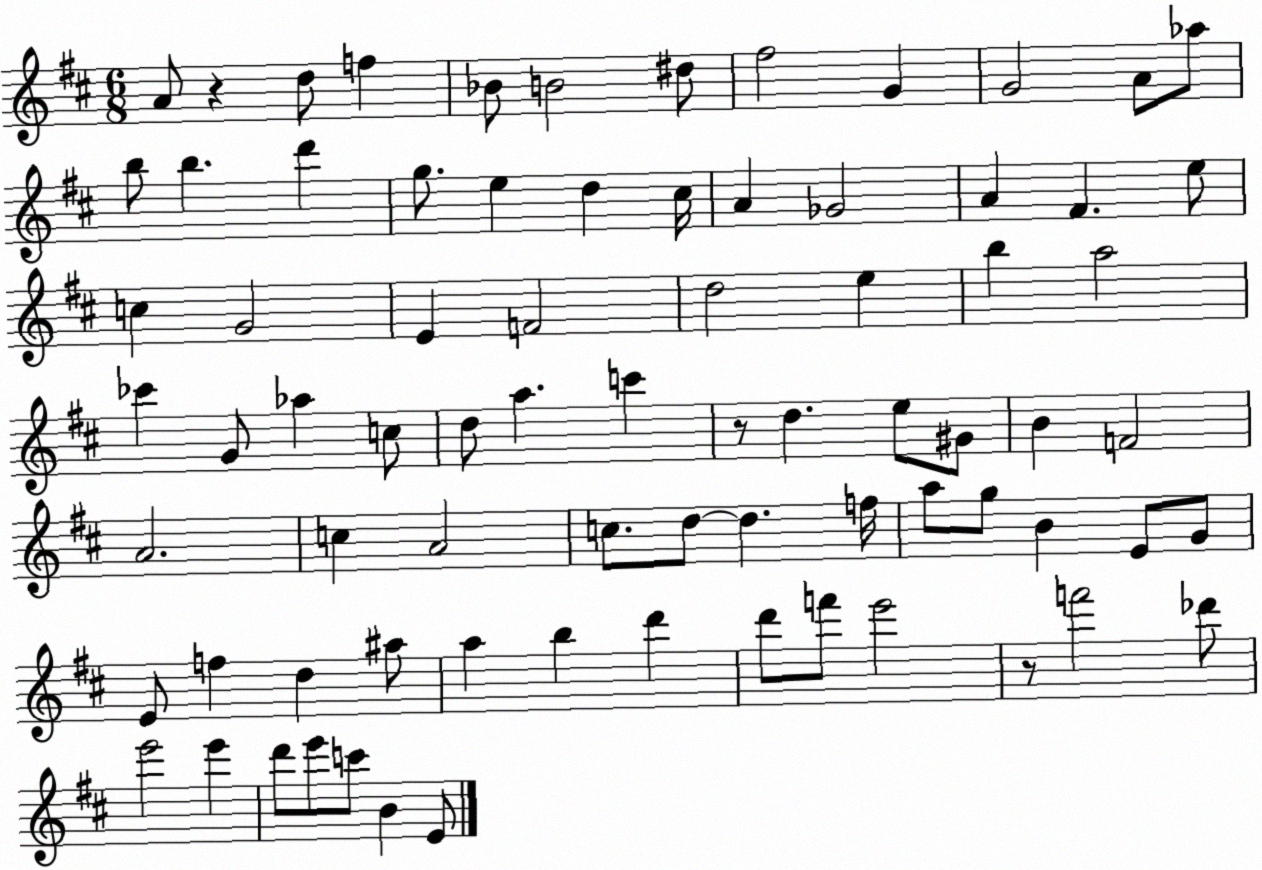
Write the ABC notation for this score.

X:1
T:
M:6/8
L:1/8
K:D
A z2 d =f2 | _B =B4 ^d | f4 G2 | G4 A _a |
b b3 d'2 | g3/2 e2 d2 c/2 | A2 _G4 | A2 F3 e |
=c2 G4 | E2 =F4 | d4 e2 | b2 a4 |
_c'2 G _a2 =c | d a3 =c'2 | z d3 e ^G | B2 =F4 |
A6 | =c2 A4 | =c3/2 d- d3 =f/2 | a g B2 E G |
E =f2 d2 ^a | a2 b2 d'2 | d' =f' e'4 | z =f'4 _d' |
e'4 e'2 | d' e' =c' B2 E |]